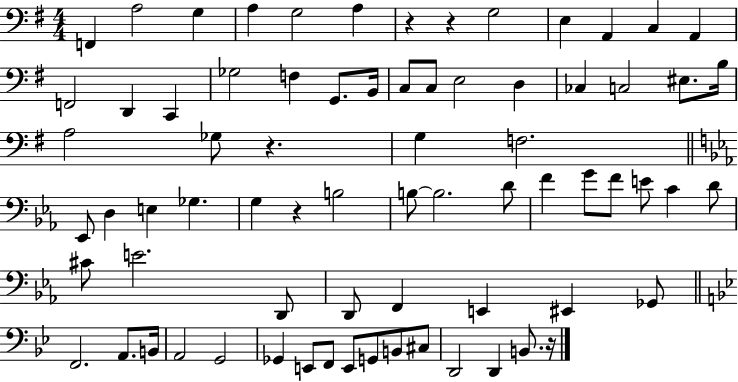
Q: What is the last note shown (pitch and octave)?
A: B2